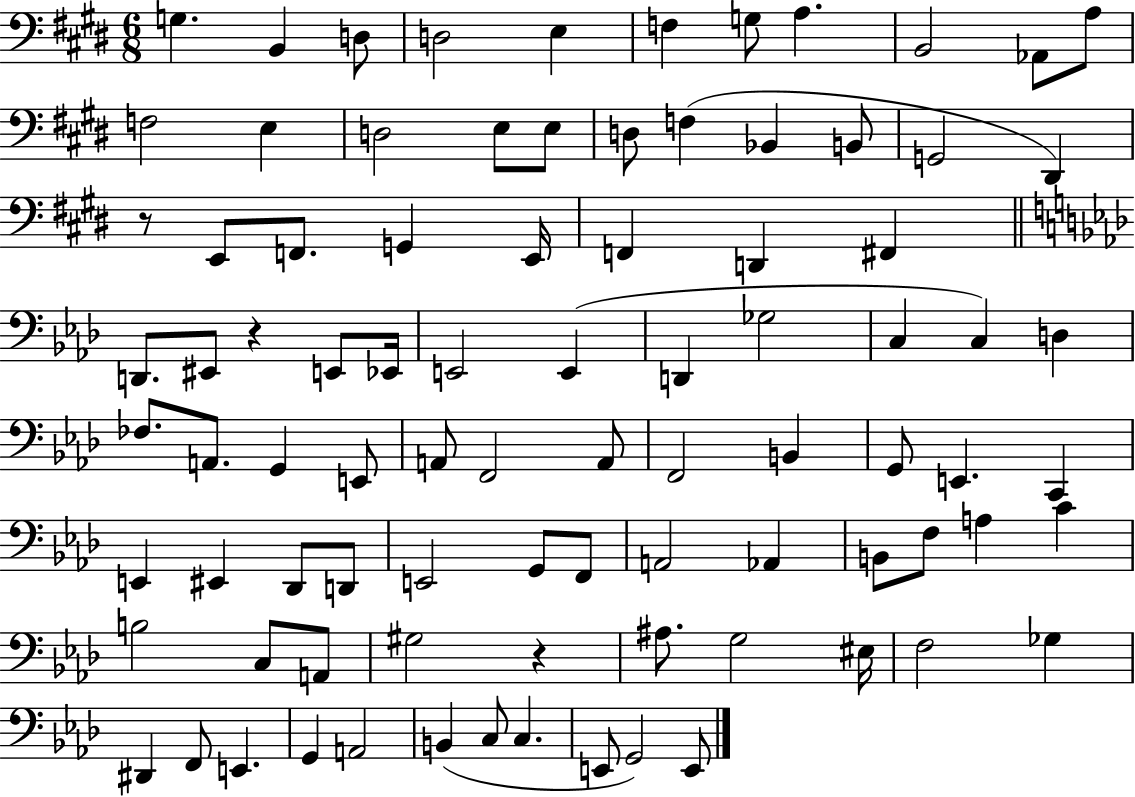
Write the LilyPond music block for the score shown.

{
  \clef bass
  \numericTimeSignature
  \time 6/8
  \key e \major
  g4. b,4 d8 | d2 e4 | f4 g8 a4. | b,2 aes,8 a8 | \break f2 e4 | d2 e8 e8 | d8 f4( bes,4 b,8 | g,2 dis,4) | \break r8 e,8 f,8. g,4 e,16 | f,4 d,4 fis,4 | \bar "||" \break \key aes \major d,8. eis,8 r4 e,8 ees,16 | e,2 e,4( | d,4 ges2 | c4 c4) d4 | \break fes8. a,8. g,4 e,8 | a,8 f,2 a,8 | f,2 b,4 | g,8 e,4. c,4 | \break e,4 eis,4 des,8 d,8 | e,2 g,8 f,8 | a,2 aes,4 | b,8 f8 a4 c'4 | \break b2 c8 a,8 | gis2 r4 | ais8. g2 eis16 | f2 ges4 | \break dis,4 f,8 e,4. | g,4 a,2 | b,4( c8 c4. | e,8 g,2) e,8 | \break \bar "|."
}